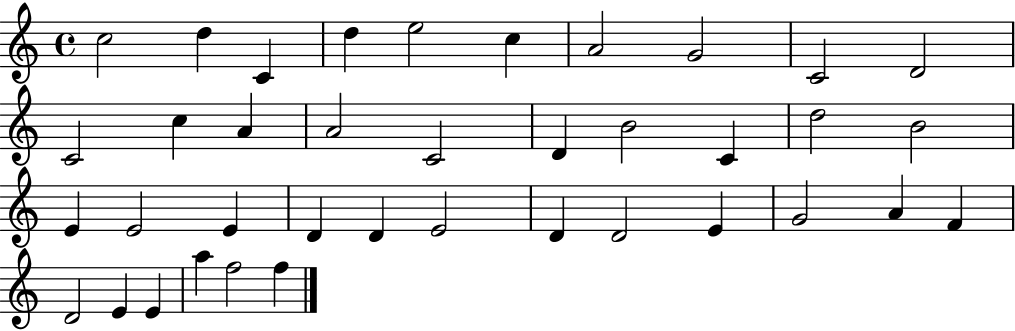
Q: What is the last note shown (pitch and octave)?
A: F5